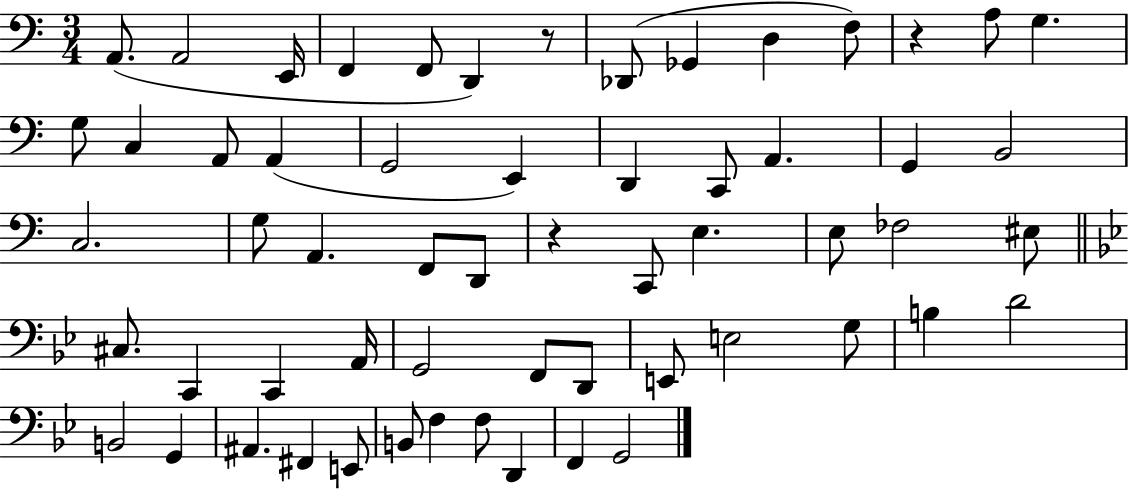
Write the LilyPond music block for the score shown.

{
  \clef bass
  \numericTimeSignature
  \time 3/4
  \key c \major
  a,8.( a,2 e,16 | f,4 f,8 d,4) r8 | des,8( ges,4 d4 f8) | r4 a8 g4. | \break g8 c4 a,8 a,4( | g,2 e,4) | d,4 c,8 a,4. | g,4 b,2 | \break c2. | g8 a,4. f,8 d,8 | r4 c,8 e4. | e8 fes2 eis8 | \break \bar "||" \break \key bes \major cis8. c,4 c,4 a,16 | g,2 f,8 d,8 | e,8 e2 g8 | b4 d'2 | \break b,2 g,4 | ais,4. fis,4 e,8 | b,8 f4 f8 d,4 | f,4 g,2 | \break \bar "|."
}